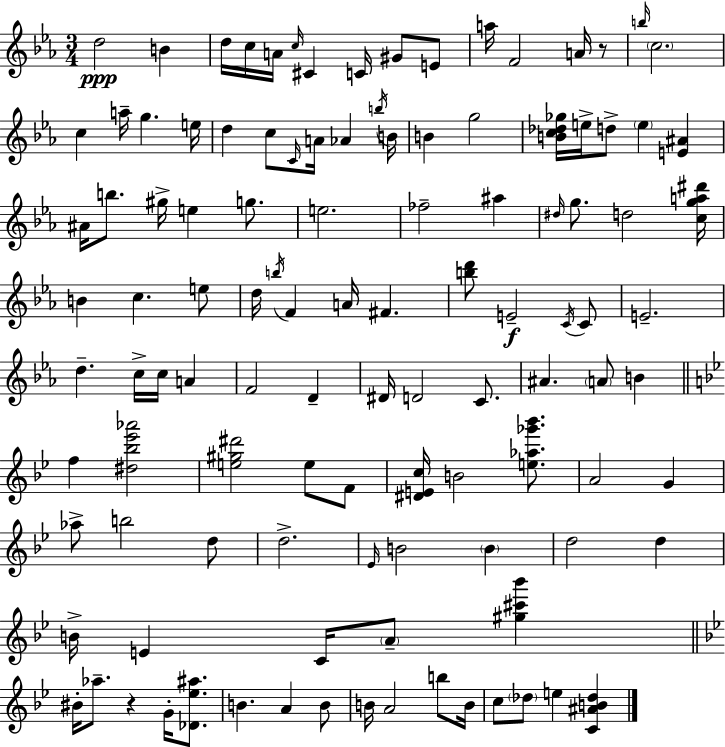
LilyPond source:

{
  \clef treble
  \numericTimeSignature
  \time 3/4
  \key ees \major
  d''2\ppp b'4 | d''16 c''16 a'16 \grace { c''16 } cis'4 c'16 gis'8 e'8 | a''16 f'2 a'16 r8 | \grace { b''16 } \parenthesize c''2. | \break c''4 a''16-- g''4. e''16 | d''4 c''8 \grace { c'16 } a'16 aes'4 \acciaccatura { b''16 } b'16 | b'4 g''2 | <b' c'' des'' ges''>16 e''16-> d''8-> \parenthesize e''4 <e' ais'>4 | \break ais'16 b''8. gis''16-> e''4 g''8. | e''2. | fes''2-- ais''4 | \grace { dis''16 } g''8. d''2 <c'' g'' a'' dis'''>16 | \break b'4 c''4. e''8 | d''16 \acciaccatura { b''16 } f'4 a'16 fis'4. | <b'' d'''>8 e'2--\f \acciaccatura { c'16 } c'8 | e'2.-- | \break d''4.-- c''16-> c''16 a'4 | f'2 d'4-- | dis'16 d'2 c'8. | ais'4. \parenthesize a'8 b'4 | \break \bar "||" \break \key g \minor f''4 <dis'' bes'' ees''' aes'''>2 | <e'' gis'' dis'''>2 e''8 f'8 | <dis' e' c''>16 b'2 <e'' aes'' ges''' bes'''>8. | a'2 g'4 | \break aes''8-> b''2 d''8 | d''2.-> | \grace { ees'16 } b'2 \parenthesize b'4 | d''2 d''4 | \break b'16-> e'4 c'16 \parenthesize a'8-- <gis'' cis''' bes'''>4 | \bar "||" \break \key g \minor bis'16-. aes''8.-- r4 g'16-. <des' ees'' ais''>8. | b'4. a'4 b'8 | b'16 a'2 b''8 b'16 | c''8 \parenthesize des''8 e''4 <c' ais' b' des''>4 | \break \bar "|."
}